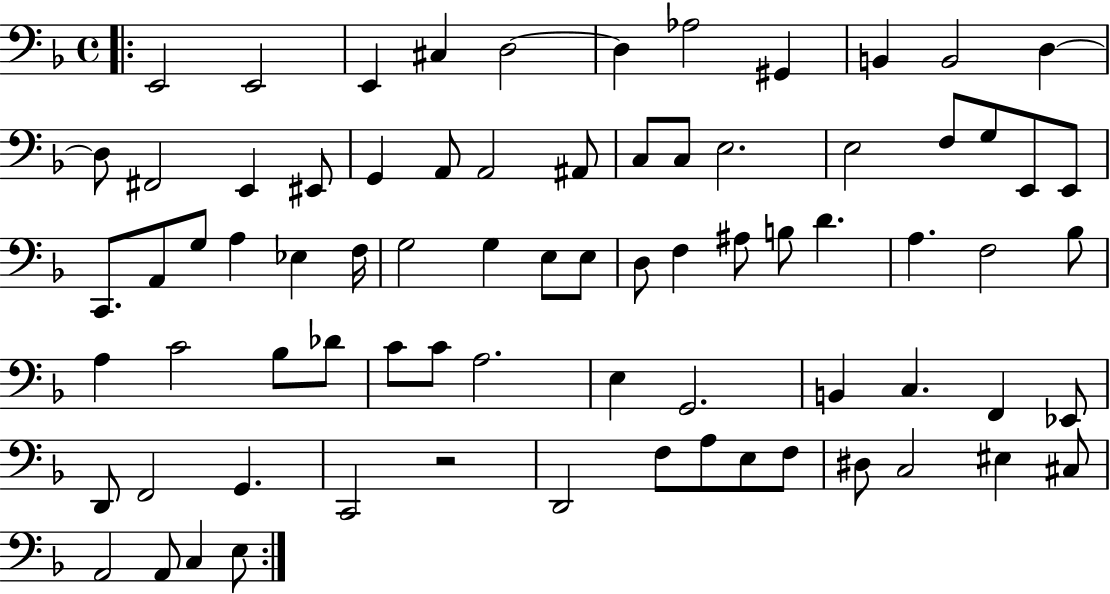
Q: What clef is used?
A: bass